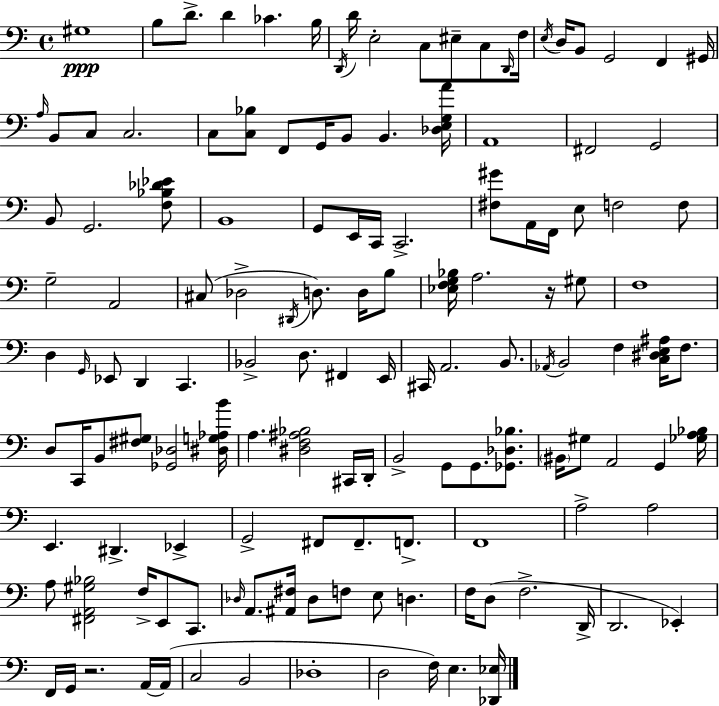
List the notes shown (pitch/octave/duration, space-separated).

G#3/w B3/e D4/e. D4/q Cb4/q. B3/s {D2/s} D4/s E3/h C3/e E#3/e C3/e {D2/s} F3/s {E3/s} D3/s B2/e G2/h F2/q G#2/s {A3/s} B2/e C3/e C3/h. C3/e [C3,Bb3]/e F2/e G2/s B2/e B2/q. [Db3,E3,G3,A4]/s A2/w F#2/h G2/h B2/e G2/h. [F3,Bb3,Db4,Eb4]/e B2/w G2/e E2/s C2/s C2/h. [F#3,G#4]/e A2/s F2/s E3/e F3/h F3/e G3/h A2/h C#3/e Db3/h {D#2/s} D3/e. D3/s B3/e [Eb3,F3,G3,Bb3]/s A3/h. R/s G#3/e F3/w D3/q {G2/s} Eb2/e D2/q C2/q. Bb2/h D3/e. F#2/q E2/s C#2/s A2/h. B2/e. {Ab2/s} B2/h F3/q [C3,D#3,E3,A#3]/s F3/e. D3/e C2/s B2/e [F#3,G#3]/e [Gb2,Db3]/h [D#3,G3,Ab3,B4]/s A3/q. [D#3,F3,A#3,Bb3]/h C#2/s D2/s B2/h G2/e G2/e. [Gb2,Db3,Bb3]/e. B#2/s G#3/e A2/h G2/q [Gb3,A3,Bb3]/s E2/q. D#2/q. Eb2/q G2/h F#2/e F#2/e. F2/e. F2/w A3/h A3/h A3/e [F#2,A2,G#3,Bb3]/h F3/s E2/e C2/e. {Db3/s} A2/e. [A#2,F#3]/s Db3/e F3/e E3/e D3/q. F3/s D3/e F3/h. D2/s D2/h. Eb2/q F2/s G2/s R/h. A2/s A2/s C3/h B2/h Db3/w D3/h F3/s E3/q. [Db2,Eb3]/s